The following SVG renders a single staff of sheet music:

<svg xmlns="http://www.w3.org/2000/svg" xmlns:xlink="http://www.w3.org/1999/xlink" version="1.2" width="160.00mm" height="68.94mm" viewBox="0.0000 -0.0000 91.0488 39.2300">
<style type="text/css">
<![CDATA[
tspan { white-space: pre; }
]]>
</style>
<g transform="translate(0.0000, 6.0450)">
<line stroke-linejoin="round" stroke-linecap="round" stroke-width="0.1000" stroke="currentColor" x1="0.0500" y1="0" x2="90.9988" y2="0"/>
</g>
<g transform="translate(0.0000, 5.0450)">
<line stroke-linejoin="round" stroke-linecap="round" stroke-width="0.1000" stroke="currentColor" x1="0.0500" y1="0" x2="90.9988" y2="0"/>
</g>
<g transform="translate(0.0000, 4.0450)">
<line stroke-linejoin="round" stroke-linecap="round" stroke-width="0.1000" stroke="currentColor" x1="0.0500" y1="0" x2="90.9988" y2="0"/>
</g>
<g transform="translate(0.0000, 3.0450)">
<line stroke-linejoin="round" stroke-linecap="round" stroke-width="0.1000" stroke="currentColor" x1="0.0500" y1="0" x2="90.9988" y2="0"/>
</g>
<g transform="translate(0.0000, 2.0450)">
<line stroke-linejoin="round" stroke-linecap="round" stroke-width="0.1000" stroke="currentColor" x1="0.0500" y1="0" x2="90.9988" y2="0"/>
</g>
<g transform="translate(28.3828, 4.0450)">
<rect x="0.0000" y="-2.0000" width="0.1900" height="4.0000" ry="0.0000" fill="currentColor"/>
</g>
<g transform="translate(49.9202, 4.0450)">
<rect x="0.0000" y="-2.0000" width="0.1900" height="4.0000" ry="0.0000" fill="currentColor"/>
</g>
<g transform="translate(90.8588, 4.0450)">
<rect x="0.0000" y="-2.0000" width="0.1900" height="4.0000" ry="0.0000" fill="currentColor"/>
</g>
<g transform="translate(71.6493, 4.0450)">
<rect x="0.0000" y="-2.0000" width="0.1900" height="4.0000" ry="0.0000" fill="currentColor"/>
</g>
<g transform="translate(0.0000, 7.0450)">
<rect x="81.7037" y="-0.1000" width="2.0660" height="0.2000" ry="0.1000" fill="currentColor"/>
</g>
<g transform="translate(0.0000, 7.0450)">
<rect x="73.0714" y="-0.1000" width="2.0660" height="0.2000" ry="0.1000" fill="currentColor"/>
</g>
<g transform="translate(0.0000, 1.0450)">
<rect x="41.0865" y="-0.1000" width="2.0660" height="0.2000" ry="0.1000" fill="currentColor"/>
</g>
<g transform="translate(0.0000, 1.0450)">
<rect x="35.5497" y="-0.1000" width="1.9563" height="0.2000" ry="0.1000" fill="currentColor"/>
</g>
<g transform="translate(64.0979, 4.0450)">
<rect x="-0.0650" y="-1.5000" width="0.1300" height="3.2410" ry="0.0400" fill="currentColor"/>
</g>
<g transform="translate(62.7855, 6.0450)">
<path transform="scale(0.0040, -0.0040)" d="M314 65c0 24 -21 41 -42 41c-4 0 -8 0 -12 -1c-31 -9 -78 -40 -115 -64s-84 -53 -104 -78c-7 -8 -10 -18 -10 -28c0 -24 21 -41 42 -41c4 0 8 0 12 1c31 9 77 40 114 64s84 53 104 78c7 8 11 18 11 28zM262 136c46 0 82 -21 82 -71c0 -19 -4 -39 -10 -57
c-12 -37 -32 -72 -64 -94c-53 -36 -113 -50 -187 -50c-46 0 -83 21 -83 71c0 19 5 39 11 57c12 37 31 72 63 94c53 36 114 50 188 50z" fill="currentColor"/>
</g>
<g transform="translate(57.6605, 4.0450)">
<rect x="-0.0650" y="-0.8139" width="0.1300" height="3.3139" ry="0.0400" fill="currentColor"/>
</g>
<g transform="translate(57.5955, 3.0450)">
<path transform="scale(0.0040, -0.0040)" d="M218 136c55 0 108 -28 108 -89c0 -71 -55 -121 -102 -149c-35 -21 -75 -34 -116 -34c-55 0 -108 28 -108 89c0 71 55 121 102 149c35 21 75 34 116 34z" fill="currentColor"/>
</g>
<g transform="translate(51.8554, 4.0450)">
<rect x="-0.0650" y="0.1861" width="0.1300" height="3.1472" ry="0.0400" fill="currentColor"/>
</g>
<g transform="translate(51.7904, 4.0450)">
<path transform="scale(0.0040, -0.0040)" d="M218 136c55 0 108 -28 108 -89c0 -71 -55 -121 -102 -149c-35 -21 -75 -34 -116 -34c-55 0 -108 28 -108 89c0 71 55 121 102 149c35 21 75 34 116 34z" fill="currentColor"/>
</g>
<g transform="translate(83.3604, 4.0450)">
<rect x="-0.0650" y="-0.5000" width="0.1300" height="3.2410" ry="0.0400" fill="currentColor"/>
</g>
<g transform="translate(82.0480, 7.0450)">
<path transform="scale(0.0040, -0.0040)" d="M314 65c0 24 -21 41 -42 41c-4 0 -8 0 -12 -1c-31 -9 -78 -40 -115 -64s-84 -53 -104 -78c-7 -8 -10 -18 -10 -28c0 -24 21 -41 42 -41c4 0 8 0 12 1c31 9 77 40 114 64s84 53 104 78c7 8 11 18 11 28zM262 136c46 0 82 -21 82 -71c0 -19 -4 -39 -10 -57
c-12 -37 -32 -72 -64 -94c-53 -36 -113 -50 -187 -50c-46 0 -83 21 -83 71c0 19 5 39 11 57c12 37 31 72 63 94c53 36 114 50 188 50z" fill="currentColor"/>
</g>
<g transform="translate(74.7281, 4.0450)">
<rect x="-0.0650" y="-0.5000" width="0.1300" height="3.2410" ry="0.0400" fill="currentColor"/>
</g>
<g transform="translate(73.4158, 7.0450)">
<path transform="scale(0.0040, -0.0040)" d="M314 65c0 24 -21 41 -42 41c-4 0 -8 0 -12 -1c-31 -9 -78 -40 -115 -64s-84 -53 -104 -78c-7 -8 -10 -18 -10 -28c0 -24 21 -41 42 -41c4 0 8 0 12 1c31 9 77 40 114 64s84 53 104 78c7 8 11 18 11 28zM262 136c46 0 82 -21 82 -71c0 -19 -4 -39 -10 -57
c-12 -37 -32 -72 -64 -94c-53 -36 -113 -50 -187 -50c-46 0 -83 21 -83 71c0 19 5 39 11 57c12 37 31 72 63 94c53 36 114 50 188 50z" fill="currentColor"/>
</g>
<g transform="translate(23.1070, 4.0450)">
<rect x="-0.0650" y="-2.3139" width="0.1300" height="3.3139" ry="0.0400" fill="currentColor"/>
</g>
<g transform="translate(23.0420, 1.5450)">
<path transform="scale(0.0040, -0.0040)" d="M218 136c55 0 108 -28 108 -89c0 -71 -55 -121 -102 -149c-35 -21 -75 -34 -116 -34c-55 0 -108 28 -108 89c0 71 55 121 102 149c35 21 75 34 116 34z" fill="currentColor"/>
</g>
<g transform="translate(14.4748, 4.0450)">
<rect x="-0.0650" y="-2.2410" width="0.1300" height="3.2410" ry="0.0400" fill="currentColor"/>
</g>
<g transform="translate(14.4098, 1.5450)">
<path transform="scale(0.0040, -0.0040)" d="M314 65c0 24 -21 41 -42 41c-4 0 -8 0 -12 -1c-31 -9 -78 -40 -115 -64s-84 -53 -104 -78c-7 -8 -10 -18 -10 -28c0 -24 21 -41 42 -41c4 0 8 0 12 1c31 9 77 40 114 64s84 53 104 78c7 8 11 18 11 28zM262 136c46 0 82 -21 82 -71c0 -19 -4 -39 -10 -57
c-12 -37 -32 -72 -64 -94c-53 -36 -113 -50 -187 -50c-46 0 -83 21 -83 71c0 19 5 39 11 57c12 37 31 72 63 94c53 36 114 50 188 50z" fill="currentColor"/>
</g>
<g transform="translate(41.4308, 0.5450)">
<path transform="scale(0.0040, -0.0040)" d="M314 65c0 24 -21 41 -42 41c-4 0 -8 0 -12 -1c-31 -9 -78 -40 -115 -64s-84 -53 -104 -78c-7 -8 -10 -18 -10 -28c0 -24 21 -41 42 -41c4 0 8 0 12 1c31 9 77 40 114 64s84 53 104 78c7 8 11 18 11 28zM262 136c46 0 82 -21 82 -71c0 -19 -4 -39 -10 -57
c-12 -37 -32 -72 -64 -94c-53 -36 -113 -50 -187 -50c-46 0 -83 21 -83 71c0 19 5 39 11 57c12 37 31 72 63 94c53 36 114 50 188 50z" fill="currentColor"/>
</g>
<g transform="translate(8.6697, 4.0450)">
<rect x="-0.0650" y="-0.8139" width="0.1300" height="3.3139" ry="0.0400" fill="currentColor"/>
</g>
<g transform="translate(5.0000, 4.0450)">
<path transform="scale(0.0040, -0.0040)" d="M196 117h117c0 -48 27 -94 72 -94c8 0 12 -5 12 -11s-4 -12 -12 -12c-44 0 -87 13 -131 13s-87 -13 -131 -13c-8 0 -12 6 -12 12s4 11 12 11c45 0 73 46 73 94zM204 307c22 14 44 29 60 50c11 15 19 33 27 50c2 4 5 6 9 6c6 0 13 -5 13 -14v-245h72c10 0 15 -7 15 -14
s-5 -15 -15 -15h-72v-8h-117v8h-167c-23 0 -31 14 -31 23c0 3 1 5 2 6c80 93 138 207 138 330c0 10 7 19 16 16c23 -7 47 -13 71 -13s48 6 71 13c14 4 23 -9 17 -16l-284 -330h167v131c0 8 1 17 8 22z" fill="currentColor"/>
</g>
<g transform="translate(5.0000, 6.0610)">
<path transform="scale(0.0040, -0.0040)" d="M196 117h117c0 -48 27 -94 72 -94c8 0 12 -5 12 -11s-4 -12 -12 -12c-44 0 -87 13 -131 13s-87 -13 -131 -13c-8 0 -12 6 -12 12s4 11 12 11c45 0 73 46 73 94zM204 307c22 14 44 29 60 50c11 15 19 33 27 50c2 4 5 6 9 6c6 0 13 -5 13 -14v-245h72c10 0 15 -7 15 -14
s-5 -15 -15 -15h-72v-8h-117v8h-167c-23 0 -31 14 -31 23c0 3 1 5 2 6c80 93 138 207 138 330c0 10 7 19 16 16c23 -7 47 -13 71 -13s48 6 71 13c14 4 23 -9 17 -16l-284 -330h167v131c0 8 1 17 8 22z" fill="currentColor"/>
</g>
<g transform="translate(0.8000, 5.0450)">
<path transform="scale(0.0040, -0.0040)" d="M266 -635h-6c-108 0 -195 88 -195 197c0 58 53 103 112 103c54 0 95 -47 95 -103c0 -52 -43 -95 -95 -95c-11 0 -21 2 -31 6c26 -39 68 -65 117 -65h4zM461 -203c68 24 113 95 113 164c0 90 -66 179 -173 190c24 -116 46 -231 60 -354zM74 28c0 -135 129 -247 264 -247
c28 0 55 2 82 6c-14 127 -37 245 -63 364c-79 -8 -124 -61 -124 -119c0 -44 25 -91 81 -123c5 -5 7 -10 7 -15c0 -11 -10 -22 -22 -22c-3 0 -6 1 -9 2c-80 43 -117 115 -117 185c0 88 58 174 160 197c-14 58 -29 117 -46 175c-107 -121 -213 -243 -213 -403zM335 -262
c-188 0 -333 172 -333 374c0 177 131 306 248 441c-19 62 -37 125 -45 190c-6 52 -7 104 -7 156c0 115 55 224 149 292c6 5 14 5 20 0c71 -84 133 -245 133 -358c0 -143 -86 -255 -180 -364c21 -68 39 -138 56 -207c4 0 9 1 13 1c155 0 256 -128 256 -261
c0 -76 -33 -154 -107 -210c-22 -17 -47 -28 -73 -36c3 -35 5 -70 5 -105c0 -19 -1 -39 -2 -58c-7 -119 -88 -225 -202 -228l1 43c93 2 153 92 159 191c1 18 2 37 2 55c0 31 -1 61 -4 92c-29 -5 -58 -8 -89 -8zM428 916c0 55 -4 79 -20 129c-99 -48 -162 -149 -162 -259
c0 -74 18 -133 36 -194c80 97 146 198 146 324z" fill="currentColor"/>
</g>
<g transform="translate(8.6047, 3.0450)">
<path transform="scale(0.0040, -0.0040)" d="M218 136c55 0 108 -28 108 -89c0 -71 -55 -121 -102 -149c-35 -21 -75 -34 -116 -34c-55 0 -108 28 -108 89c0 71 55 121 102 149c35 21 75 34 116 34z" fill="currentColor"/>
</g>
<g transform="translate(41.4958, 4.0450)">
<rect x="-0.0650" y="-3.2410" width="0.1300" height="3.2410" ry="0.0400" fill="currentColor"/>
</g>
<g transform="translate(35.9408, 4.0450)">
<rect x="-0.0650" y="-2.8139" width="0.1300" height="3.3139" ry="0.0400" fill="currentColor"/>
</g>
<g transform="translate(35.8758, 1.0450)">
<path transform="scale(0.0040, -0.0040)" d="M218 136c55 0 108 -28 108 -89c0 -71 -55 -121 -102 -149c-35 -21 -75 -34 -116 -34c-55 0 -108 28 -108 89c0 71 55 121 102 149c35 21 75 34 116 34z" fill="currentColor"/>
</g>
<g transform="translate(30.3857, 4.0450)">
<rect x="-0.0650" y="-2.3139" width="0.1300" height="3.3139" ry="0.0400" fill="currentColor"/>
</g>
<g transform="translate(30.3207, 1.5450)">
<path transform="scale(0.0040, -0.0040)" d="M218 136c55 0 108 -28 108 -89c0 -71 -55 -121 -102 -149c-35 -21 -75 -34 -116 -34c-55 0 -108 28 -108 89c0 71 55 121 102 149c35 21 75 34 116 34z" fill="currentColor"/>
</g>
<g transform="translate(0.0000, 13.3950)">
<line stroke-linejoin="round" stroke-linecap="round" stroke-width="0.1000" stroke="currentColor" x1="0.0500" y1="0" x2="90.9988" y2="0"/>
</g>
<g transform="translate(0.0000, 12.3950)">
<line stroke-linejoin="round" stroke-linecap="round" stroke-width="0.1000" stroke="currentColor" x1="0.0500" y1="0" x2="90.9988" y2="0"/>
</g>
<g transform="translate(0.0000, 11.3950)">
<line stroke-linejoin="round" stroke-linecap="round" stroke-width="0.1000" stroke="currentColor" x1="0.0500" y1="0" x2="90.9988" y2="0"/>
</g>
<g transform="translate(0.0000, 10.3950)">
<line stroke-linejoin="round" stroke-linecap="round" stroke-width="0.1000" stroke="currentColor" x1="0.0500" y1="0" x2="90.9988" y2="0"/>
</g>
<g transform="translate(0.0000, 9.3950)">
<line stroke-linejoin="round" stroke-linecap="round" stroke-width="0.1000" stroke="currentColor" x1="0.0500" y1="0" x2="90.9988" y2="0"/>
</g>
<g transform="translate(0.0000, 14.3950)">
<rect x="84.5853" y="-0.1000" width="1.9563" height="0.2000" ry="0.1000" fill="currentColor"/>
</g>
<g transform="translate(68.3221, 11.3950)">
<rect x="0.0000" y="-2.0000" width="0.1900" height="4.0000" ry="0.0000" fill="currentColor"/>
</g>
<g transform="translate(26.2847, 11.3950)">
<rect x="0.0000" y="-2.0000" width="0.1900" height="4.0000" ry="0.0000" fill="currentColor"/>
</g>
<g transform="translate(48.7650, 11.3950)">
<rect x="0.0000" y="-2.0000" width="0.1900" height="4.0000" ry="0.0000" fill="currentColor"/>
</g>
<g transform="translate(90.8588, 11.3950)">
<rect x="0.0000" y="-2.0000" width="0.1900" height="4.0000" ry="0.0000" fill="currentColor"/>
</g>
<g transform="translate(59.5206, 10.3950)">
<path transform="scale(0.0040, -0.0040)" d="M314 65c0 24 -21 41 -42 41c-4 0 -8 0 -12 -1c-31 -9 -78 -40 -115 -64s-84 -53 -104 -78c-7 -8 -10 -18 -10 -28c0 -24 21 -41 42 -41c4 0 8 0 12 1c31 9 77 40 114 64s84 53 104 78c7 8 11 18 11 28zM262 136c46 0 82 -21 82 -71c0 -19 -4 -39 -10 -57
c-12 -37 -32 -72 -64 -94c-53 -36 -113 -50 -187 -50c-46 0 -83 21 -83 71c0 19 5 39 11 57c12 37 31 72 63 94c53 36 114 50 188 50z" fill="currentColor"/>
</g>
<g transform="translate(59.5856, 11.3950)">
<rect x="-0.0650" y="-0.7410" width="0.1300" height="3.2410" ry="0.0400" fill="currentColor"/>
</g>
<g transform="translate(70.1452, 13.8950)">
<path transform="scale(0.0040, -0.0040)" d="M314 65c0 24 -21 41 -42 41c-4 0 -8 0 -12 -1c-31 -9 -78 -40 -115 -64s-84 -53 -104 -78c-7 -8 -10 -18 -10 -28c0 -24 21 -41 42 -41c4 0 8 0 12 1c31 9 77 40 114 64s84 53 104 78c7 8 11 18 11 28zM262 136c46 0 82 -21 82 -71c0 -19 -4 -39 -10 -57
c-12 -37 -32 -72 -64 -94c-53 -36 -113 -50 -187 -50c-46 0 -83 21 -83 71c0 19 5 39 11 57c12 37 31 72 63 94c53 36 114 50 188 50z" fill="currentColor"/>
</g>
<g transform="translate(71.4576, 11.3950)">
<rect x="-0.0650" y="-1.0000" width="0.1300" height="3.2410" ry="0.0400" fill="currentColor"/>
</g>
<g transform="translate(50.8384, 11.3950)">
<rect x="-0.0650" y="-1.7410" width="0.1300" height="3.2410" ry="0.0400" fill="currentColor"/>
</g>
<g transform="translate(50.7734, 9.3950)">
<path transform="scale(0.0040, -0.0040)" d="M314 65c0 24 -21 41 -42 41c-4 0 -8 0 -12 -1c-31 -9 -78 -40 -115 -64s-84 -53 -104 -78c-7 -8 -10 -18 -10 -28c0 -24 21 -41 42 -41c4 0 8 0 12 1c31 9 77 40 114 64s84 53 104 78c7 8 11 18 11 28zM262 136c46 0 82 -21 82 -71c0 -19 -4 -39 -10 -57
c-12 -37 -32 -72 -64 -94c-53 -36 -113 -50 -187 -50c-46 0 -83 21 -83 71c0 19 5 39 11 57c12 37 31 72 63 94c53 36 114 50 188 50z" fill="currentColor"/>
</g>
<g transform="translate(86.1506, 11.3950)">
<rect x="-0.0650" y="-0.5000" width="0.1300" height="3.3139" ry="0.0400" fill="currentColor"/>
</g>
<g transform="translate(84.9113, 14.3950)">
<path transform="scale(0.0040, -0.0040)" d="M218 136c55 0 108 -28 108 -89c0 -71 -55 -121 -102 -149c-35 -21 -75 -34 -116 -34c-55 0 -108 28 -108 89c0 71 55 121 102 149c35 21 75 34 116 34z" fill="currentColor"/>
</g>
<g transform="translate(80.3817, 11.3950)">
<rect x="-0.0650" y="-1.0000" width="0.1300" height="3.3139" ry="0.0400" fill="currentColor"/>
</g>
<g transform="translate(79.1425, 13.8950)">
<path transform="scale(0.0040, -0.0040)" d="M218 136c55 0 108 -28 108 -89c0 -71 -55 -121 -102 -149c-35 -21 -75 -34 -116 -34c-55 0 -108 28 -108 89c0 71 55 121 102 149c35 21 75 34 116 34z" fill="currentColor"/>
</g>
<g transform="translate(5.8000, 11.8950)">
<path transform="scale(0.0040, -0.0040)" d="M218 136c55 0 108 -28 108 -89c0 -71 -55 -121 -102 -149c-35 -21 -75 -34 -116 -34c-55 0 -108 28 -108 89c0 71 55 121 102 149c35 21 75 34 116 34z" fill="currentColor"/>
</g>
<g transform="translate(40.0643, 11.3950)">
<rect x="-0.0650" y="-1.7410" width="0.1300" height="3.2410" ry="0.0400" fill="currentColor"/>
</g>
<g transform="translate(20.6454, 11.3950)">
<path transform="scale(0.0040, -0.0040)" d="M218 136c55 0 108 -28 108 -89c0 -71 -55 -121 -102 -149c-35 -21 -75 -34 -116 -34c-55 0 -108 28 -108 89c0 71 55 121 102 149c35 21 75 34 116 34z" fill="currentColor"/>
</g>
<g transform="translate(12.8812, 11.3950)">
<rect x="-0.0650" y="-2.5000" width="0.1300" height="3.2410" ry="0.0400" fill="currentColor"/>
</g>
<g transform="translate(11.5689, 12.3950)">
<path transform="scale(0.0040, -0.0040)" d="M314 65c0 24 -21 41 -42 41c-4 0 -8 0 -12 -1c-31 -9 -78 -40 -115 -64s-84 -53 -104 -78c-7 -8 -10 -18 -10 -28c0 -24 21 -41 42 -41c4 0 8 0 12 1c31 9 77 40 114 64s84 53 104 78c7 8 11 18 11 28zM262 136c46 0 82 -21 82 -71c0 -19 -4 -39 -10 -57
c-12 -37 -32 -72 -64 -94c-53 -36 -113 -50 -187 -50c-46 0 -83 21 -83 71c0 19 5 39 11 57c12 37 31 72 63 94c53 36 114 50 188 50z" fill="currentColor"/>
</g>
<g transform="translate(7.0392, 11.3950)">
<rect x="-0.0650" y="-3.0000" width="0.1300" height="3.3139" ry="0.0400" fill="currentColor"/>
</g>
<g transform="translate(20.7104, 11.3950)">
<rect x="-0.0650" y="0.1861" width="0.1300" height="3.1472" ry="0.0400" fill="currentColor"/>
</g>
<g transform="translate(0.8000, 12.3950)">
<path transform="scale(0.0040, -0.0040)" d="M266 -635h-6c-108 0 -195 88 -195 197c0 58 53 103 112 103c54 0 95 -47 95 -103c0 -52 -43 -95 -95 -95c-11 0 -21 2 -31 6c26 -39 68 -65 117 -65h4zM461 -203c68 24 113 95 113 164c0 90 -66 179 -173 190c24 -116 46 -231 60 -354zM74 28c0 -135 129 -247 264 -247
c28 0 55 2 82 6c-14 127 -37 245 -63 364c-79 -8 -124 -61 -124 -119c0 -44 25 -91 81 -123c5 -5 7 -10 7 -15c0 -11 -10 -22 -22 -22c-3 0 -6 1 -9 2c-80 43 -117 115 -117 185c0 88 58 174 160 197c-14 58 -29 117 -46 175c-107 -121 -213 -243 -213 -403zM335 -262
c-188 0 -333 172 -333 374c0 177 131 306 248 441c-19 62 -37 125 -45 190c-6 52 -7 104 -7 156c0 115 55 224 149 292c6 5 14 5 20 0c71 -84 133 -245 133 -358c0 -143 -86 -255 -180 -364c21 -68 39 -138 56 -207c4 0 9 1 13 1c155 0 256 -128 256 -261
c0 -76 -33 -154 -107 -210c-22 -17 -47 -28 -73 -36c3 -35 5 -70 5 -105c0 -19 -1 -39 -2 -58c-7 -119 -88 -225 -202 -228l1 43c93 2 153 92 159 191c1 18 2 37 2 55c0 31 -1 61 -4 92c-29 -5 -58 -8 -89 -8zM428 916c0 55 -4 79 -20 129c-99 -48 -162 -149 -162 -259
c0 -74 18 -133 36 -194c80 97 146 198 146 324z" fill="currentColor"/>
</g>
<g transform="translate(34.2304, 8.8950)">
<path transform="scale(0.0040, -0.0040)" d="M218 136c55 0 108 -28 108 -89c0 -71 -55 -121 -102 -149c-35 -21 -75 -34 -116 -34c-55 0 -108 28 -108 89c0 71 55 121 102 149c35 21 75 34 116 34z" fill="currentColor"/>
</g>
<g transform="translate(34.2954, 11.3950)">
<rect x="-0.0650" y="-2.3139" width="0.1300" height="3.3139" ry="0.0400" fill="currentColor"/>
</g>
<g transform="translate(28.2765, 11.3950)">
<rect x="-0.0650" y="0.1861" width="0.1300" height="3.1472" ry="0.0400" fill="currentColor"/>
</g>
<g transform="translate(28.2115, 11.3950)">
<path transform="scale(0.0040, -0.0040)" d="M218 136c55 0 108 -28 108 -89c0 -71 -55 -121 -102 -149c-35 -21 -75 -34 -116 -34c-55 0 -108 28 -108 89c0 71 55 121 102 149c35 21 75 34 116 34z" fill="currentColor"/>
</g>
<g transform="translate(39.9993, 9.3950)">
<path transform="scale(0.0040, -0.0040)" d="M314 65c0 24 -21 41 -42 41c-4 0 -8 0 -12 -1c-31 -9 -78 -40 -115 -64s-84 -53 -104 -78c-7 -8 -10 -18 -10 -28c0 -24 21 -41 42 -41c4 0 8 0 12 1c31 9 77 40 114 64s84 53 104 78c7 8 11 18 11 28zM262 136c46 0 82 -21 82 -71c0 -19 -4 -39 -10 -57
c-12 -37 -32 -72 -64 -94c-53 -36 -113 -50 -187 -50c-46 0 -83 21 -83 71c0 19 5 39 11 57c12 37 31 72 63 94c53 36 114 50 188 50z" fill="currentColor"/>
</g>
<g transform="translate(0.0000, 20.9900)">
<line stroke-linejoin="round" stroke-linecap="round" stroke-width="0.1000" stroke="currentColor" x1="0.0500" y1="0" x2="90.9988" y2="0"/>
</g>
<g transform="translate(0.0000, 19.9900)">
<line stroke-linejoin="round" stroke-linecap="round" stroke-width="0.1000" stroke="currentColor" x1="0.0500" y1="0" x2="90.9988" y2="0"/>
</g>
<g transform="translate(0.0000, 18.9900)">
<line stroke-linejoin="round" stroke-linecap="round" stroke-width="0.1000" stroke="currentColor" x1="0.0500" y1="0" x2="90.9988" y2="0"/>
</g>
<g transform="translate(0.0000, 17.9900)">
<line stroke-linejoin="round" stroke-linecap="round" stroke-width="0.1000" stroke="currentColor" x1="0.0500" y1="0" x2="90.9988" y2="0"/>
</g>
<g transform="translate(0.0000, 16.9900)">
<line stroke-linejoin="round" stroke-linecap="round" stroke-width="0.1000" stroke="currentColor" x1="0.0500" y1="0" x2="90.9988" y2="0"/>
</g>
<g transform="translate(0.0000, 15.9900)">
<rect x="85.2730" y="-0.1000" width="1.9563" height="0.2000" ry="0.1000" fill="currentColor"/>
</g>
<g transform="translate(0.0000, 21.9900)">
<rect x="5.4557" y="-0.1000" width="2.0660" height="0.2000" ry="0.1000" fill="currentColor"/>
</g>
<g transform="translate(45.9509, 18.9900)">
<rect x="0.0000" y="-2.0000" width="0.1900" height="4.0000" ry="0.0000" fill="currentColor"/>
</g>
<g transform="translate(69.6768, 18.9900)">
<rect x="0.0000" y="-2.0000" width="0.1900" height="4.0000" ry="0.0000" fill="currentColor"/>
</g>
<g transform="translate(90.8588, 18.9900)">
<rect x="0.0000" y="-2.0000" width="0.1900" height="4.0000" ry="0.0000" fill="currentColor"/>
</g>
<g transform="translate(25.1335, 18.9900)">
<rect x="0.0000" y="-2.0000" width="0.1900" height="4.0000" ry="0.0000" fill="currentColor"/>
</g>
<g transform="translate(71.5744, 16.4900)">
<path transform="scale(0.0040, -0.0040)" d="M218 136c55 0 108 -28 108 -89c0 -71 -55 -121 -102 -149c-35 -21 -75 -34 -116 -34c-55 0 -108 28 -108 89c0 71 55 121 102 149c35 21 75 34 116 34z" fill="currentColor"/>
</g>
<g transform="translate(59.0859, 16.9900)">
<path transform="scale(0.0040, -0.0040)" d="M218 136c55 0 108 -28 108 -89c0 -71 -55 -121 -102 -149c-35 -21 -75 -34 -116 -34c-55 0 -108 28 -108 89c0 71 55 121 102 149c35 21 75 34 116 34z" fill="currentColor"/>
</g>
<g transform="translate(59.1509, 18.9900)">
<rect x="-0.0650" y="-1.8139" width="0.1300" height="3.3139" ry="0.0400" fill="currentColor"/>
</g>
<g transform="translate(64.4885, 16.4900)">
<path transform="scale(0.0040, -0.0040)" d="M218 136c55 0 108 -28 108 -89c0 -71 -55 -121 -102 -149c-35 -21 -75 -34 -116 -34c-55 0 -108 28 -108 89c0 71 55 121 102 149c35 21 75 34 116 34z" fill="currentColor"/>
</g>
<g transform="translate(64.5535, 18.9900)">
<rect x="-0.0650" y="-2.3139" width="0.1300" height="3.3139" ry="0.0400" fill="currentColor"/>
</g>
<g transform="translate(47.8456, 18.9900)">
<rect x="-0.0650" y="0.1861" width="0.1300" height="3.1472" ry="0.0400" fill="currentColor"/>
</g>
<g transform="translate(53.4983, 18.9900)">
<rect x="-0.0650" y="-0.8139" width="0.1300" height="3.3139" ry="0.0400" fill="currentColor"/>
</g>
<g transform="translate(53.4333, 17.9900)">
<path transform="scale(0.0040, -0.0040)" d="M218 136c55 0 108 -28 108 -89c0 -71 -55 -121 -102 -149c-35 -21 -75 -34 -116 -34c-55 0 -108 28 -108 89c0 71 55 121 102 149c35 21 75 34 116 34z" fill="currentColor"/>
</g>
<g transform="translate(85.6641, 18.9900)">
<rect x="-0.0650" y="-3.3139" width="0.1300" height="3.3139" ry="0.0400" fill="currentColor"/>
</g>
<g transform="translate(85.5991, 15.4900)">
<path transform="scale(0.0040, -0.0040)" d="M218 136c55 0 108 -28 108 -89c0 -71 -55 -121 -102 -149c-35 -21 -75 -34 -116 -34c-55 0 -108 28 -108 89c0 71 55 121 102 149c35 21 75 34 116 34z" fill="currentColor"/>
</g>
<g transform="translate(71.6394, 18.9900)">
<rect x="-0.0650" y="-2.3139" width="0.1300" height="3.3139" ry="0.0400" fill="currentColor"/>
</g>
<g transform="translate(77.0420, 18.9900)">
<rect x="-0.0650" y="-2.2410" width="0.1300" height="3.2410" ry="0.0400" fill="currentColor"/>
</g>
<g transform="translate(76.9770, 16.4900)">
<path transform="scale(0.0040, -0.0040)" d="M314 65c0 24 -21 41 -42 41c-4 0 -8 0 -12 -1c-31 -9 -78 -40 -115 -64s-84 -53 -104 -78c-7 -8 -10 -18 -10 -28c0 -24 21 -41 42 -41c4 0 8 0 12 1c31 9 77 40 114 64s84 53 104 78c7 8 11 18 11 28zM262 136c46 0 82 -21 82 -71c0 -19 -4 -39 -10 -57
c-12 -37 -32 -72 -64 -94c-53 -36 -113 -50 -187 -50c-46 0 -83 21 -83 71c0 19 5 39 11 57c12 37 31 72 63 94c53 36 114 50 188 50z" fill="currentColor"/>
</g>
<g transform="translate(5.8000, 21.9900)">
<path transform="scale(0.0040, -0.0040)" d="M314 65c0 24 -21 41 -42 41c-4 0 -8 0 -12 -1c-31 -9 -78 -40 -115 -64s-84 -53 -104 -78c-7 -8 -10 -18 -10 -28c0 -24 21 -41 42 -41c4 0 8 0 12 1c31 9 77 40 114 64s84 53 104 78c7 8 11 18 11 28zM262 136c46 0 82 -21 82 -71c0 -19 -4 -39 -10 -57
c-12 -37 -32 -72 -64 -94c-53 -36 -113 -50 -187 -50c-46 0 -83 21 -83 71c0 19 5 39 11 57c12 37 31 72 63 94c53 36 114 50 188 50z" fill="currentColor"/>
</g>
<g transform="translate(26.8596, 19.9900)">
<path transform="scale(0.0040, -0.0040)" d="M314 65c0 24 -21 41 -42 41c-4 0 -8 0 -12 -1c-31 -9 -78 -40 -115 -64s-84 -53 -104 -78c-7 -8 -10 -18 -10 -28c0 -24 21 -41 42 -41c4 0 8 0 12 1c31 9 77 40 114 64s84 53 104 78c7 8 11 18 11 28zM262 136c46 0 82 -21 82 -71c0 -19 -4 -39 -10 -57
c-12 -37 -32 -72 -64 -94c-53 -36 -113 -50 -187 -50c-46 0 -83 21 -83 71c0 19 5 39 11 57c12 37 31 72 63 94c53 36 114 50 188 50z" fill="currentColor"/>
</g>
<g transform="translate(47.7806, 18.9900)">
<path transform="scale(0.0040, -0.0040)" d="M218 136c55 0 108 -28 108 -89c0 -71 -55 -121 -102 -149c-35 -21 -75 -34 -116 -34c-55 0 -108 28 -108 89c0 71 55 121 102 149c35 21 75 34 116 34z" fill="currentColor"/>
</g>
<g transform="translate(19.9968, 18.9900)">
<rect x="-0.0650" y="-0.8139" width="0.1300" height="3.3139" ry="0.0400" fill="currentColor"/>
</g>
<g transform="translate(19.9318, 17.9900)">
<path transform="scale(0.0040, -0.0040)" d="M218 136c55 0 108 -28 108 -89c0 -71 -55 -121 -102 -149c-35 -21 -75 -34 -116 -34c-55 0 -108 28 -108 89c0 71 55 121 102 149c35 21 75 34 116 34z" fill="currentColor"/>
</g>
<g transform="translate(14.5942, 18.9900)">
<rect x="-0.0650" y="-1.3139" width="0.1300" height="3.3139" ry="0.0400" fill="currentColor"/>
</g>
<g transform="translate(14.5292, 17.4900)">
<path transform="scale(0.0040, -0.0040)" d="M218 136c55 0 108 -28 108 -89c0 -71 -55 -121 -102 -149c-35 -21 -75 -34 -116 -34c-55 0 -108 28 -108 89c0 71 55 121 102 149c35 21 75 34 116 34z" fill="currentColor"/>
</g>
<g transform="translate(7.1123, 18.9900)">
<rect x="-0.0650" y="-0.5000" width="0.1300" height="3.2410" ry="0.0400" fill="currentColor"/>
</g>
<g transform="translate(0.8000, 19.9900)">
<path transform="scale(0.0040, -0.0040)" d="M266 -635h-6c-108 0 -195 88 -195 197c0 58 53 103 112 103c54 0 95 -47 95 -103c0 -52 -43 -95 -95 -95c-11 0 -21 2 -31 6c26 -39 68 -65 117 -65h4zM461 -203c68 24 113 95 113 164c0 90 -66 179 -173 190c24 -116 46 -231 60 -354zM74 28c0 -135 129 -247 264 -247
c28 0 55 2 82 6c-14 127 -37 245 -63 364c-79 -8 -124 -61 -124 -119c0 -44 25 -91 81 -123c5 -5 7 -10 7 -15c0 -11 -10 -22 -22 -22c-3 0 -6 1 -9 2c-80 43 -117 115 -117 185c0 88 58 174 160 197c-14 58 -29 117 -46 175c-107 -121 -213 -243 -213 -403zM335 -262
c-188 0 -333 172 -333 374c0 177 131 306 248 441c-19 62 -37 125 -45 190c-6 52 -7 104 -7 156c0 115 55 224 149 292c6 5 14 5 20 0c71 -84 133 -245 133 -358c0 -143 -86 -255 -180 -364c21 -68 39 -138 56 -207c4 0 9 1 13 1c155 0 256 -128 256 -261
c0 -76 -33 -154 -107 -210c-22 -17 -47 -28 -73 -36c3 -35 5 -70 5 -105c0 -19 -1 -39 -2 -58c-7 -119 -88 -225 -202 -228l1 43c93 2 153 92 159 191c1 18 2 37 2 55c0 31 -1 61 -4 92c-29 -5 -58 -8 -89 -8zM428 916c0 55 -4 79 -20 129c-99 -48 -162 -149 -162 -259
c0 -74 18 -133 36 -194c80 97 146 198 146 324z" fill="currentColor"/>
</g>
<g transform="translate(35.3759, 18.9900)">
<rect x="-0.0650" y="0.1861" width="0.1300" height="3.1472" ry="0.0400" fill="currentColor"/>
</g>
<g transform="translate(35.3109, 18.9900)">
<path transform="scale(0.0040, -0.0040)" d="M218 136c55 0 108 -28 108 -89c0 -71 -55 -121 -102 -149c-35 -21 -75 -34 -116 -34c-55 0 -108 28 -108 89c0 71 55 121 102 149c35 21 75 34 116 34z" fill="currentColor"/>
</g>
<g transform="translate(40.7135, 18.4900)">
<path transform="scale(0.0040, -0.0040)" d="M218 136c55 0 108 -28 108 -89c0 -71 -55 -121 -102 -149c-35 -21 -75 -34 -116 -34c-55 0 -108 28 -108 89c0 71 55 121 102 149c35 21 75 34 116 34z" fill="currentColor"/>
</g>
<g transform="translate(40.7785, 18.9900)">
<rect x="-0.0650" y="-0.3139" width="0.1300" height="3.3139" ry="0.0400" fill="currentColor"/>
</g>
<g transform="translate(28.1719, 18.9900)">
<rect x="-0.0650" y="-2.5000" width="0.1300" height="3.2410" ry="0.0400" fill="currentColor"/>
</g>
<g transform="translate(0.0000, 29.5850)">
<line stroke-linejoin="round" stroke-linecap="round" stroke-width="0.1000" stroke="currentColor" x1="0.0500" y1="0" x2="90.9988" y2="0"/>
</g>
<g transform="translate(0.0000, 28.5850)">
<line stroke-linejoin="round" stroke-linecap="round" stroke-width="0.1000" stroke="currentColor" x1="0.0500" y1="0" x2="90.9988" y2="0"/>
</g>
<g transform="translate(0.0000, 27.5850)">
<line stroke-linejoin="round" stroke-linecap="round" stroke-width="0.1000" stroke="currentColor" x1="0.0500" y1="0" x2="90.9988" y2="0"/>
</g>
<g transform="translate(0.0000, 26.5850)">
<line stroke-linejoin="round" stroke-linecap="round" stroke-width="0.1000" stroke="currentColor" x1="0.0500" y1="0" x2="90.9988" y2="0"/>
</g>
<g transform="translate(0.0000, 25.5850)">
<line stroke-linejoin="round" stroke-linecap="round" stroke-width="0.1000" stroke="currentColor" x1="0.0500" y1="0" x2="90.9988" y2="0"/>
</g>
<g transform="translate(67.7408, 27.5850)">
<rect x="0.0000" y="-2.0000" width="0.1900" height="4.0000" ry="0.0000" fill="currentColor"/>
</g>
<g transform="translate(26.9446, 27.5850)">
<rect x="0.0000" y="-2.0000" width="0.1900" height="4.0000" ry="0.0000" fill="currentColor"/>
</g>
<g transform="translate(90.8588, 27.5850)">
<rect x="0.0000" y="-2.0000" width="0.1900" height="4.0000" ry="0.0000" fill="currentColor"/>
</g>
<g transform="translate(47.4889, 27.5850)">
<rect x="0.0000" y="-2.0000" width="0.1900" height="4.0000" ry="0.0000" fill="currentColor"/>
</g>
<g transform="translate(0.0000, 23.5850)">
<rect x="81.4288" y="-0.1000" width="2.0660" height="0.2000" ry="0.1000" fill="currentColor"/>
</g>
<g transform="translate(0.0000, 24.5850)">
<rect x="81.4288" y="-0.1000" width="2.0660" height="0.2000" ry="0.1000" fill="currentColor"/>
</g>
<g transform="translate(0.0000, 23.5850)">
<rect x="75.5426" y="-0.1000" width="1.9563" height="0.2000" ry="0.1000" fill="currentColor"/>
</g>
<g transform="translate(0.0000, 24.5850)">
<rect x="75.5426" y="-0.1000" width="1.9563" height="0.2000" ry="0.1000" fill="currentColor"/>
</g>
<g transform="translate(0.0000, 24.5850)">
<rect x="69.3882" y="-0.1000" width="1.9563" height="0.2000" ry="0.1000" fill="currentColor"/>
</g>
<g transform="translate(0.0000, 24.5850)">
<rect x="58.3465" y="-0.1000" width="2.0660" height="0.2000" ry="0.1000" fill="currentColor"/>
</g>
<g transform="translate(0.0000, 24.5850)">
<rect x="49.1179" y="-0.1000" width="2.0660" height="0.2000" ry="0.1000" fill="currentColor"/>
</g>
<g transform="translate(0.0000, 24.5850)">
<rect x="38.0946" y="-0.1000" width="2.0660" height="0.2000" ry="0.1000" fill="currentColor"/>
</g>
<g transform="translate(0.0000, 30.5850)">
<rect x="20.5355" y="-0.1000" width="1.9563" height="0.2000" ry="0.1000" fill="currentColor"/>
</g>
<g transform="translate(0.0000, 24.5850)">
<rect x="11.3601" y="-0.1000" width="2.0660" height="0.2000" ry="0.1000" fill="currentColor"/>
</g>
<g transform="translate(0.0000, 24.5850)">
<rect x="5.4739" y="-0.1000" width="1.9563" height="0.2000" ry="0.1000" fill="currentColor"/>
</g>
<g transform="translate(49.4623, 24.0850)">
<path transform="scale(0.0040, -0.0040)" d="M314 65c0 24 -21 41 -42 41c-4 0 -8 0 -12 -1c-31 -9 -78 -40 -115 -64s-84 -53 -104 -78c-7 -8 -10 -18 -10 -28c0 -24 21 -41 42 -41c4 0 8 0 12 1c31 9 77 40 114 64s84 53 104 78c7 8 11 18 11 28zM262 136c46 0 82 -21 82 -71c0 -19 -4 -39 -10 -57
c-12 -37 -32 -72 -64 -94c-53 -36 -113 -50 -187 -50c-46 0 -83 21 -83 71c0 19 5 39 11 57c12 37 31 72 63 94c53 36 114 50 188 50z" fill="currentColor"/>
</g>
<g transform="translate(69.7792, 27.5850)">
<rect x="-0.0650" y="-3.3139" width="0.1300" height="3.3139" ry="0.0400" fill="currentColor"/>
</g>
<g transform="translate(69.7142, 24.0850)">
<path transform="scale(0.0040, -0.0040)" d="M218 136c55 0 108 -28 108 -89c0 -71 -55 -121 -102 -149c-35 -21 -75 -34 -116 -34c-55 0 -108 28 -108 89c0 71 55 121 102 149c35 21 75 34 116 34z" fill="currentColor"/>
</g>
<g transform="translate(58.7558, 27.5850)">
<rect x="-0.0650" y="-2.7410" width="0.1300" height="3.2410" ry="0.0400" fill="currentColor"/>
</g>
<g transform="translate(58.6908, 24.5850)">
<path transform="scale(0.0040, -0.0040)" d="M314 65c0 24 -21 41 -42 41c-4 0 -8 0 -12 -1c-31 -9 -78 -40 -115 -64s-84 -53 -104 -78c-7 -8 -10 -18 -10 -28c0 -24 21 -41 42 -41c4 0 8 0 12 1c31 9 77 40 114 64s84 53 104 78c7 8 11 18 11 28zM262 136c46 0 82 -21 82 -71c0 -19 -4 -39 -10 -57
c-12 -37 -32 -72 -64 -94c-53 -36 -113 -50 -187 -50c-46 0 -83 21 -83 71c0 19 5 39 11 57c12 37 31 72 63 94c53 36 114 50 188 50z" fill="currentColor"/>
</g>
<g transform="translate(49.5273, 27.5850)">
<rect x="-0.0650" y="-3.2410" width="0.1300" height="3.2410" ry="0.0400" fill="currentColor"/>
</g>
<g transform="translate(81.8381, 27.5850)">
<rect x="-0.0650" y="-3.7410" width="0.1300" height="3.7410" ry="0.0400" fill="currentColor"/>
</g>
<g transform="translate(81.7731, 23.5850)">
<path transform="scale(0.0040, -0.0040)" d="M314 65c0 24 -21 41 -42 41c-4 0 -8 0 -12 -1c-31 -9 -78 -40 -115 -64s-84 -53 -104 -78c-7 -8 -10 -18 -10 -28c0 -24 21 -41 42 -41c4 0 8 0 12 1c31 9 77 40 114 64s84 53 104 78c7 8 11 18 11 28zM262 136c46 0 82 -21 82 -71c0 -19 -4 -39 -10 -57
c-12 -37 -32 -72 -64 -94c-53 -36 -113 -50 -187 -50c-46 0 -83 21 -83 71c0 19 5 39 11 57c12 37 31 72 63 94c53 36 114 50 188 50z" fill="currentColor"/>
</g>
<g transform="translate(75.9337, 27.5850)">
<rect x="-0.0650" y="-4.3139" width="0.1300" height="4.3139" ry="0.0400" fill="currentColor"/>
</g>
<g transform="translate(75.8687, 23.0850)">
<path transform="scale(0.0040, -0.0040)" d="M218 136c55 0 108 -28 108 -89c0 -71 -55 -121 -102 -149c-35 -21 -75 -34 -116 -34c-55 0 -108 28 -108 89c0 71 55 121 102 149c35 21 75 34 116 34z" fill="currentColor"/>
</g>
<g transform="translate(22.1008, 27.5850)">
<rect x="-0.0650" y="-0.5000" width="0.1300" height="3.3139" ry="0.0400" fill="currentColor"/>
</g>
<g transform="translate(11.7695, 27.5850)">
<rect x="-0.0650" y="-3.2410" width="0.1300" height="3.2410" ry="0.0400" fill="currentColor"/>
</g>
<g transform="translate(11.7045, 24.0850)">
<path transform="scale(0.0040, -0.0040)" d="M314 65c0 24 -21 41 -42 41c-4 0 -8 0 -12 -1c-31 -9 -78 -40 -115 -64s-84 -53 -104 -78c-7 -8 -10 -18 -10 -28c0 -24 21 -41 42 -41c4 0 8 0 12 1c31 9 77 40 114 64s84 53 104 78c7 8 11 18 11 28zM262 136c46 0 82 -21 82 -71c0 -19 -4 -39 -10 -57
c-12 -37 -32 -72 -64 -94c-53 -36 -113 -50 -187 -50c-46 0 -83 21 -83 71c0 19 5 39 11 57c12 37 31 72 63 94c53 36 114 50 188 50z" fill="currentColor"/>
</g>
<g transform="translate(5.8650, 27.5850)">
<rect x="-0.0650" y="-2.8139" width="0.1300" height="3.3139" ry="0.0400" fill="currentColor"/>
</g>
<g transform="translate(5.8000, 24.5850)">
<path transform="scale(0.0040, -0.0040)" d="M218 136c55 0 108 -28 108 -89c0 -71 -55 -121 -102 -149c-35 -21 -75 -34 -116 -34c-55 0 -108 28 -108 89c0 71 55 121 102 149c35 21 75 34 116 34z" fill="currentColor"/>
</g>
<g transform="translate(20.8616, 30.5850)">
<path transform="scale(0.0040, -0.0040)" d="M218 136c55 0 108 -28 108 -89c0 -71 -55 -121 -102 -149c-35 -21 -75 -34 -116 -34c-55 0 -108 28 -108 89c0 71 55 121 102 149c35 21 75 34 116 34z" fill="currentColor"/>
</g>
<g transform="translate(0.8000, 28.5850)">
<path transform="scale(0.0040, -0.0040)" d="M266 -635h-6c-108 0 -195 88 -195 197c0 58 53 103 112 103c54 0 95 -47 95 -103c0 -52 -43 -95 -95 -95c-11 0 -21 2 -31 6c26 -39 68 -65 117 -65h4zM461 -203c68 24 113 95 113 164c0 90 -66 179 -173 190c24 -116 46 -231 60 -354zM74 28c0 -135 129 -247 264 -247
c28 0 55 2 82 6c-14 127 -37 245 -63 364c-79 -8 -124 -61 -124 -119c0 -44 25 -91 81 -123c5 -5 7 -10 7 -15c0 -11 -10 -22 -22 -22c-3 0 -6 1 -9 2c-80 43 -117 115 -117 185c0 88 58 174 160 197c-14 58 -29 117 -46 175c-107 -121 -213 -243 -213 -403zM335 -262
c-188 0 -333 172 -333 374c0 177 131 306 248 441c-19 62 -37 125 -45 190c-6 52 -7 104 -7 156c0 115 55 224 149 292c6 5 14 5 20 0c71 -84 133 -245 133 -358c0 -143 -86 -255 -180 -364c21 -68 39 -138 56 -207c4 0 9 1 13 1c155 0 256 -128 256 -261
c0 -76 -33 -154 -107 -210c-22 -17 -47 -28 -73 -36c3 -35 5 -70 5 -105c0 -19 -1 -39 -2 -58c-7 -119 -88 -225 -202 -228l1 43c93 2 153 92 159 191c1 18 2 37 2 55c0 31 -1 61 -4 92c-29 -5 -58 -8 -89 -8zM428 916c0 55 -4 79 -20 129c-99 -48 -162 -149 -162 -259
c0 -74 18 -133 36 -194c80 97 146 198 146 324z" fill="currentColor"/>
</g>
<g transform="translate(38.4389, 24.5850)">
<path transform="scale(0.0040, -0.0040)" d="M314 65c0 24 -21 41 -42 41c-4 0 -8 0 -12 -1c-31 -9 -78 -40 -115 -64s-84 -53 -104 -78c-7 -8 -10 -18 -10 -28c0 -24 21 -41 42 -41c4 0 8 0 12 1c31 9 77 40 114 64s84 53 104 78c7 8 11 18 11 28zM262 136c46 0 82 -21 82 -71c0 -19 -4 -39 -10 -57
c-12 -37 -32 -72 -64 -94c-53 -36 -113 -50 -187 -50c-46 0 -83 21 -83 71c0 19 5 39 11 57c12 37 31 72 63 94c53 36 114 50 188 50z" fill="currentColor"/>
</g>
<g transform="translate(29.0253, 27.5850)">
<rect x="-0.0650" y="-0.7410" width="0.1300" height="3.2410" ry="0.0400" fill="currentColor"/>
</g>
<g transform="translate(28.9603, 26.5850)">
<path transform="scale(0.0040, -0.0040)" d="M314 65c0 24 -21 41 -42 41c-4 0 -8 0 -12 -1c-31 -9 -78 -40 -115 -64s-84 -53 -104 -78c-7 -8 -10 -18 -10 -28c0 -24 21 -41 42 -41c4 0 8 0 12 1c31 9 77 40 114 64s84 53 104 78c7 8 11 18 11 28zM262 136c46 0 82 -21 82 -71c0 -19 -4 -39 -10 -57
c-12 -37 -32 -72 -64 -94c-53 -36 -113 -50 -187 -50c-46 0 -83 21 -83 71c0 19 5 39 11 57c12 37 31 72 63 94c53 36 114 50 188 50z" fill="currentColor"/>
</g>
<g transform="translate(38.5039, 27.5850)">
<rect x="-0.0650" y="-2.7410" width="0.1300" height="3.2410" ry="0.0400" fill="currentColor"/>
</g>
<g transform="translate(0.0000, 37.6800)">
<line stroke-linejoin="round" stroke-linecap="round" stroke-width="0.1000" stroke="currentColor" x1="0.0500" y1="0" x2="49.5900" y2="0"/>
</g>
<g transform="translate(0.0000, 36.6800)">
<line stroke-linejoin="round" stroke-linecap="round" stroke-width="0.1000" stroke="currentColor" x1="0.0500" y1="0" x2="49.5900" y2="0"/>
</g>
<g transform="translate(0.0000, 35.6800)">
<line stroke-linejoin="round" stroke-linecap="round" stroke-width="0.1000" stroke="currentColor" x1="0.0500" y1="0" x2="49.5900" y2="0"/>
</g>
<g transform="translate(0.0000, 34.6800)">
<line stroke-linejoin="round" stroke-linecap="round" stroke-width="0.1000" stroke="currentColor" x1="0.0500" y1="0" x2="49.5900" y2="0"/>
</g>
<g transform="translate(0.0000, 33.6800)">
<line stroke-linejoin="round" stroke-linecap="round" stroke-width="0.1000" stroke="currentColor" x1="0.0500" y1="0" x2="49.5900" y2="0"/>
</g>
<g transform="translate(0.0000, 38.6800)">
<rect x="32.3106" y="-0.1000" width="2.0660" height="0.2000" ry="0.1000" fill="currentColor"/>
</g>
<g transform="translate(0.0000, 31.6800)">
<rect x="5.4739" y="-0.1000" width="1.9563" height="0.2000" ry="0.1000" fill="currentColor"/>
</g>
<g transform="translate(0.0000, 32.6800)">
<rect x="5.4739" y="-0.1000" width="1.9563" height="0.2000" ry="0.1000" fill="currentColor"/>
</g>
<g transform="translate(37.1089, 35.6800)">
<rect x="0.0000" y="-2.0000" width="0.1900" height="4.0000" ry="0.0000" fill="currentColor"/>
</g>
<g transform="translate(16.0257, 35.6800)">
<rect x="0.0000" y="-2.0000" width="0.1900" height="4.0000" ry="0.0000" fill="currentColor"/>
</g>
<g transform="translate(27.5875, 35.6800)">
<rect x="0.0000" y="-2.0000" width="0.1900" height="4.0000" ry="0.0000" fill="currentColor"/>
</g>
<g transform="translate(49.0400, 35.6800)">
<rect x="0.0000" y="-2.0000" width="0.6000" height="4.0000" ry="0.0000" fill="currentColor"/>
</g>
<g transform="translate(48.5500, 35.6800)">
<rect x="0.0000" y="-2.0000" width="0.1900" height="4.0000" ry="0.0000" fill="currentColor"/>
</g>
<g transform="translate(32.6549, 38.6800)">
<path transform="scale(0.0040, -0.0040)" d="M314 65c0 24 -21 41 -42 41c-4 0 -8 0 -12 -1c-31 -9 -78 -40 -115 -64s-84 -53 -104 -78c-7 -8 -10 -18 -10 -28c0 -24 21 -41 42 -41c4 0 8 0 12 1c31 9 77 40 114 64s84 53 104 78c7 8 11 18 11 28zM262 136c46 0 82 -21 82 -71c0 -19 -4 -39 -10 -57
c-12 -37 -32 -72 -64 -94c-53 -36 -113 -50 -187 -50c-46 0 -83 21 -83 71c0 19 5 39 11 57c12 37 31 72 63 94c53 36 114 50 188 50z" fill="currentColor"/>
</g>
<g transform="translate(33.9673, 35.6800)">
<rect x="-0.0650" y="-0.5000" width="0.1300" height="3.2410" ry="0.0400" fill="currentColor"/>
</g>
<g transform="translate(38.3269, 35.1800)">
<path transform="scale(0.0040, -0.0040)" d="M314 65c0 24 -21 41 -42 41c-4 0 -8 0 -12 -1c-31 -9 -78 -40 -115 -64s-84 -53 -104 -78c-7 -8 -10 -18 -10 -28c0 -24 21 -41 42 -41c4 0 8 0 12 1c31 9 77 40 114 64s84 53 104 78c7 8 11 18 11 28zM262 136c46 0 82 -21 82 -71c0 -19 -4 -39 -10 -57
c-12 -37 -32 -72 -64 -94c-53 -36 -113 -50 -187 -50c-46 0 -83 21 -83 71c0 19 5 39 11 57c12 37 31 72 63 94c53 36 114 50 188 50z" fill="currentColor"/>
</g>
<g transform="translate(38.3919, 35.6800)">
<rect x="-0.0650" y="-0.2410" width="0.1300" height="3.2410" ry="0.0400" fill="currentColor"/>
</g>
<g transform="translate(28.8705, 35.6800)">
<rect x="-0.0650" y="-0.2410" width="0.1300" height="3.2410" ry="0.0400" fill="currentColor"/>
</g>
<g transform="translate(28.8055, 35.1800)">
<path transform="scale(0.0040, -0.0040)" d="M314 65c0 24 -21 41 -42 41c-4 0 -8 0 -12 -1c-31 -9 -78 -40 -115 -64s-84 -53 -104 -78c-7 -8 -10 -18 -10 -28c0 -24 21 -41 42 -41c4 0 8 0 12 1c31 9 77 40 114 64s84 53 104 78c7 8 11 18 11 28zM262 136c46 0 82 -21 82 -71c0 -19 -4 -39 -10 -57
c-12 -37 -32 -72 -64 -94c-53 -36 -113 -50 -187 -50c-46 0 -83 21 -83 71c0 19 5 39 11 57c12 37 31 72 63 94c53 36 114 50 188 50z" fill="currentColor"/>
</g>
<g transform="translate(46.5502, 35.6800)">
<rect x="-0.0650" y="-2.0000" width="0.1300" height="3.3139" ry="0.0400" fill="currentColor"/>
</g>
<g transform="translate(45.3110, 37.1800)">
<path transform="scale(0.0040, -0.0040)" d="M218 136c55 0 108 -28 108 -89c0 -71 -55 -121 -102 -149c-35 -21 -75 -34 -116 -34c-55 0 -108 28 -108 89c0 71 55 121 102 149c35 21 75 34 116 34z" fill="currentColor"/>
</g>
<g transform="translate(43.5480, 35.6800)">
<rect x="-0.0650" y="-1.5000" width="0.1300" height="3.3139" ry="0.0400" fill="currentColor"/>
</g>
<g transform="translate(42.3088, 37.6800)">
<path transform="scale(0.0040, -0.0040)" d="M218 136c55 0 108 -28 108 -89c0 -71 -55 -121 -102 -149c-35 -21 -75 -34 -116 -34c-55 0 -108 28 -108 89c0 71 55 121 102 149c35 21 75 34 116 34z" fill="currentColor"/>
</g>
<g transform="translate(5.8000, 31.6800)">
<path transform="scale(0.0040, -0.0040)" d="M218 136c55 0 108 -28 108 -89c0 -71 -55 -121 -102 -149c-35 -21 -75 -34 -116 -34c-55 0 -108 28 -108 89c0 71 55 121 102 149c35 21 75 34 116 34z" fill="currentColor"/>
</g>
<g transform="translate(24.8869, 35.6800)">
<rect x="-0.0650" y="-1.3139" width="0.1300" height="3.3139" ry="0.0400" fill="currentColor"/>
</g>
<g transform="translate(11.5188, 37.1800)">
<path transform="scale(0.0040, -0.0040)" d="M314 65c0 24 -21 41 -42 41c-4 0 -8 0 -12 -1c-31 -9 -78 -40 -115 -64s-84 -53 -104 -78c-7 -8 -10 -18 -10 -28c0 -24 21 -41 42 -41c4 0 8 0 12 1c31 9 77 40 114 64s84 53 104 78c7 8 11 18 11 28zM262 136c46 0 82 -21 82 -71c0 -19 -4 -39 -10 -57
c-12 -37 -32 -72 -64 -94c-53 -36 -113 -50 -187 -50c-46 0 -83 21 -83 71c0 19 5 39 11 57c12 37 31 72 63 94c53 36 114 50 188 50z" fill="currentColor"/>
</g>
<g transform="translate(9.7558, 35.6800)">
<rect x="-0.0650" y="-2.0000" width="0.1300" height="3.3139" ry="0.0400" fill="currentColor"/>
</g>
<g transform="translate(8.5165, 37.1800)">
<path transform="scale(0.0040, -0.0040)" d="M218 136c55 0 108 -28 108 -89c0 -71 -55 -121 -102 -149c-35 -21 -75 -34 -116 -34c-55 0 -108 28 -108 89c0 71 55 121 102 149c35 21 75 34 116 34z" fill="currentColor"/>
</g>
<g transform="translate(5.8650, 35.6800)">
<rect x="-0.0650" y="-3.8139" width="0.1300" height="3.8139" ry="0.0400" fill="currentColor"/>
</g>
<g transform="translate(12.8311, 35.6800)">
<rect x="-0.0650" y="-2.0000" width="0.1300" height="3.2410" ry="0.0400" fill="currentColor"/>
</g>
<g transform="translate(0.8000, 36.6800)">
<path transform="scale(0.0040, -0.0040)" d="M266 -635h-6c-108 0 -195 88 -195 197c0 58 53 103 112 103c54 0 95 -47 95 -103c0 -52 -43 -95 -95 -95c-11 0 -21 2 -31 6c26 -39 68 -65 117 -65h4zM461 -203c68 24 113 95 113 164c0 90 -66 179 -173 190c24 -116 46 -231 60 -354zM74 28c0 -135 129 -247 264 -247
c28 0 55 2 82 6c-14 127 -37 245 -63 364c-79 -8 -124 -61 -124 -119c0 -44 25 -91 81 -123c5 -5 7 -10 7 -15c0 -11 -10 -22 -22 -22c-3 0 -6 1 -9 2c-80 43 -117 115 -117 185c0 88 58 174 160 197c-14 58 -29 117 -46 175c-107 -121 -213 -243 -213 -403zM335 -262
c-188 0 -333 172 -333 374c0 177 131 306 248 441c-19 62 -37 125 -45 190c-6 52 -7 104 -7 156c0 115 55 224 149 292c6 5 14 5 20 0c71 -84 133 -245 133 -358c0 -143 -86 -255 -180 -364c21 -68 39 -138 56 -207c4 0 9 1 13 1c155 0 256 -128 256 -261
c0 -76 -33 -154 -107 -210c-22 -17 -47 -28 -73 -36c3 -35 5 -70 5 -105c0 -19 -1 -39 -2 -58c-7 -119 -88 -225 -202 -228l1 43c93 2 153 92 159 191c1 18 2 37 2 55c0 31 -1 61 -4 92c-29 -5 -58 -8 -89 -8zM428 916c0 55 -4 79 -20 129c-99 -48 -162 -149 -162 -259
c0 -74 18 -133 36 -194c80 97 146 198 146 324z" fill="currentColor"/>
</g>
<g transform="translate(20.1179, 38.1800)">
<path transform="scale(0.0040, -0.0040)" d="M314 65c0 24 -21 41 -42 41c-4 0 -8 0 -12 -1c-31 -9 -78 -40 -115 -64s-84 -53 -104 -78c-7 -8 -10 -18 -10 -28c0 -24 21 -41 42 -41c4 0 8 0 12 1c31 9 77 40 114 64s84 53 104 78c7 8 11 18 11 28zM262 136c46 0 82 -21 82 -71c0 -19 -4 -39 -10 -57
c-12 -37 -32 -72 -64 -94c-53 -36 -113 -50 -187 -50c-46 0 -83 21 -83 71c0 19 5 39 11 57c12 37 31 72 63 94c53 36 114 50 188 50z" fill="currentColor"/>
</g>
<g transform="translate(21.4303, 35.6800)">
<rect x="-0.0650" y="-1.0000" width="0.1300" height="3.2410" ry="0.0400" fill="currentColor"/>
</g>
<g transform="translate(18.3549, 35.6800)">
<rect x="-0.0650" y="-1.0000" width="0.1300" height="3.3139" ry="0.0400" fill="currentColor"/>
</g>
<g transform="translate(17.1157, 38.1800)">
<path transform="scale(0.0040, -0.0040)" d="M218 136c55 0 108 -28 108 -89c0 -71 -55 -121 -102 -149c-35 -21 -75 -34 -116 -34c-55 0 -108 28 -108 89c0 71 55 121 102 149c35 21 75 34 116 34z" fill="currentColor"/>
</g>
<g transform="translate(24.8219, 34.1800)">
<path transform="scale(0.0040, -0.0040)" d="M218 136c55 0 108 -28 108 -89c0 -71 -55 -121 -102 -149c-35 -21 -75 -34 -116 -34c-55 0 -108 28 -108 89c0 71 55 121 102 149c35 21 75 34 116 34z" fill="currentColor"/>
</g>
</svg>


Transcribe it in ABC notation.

X:1
T:
M:4/4
L:1/8
K:C
d2 g4 g2 | g2 a2 b4 | B2 d2 E4 | C4 C4 |
A2 G4 B2 | B2 g2 f4 | f4 d4 | D4 D2 C2 |
C4 e2 d2 | G4 B2 c2 | B2 d2 f2 g2 | g2 g4 b2 |
a2 b4 C2 | d4 a4 | b4 a4 | b2 d'2 c'4 |
c'2 F2 F4 | D2 D4 e2 | c4 C4 | c4 E2 F2 |]